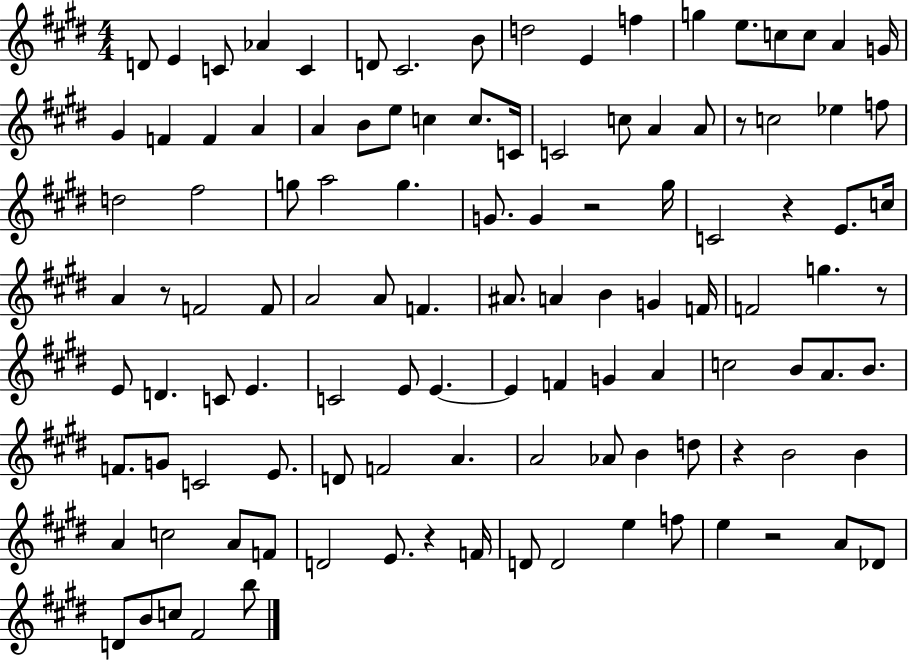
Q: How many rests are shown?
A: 8